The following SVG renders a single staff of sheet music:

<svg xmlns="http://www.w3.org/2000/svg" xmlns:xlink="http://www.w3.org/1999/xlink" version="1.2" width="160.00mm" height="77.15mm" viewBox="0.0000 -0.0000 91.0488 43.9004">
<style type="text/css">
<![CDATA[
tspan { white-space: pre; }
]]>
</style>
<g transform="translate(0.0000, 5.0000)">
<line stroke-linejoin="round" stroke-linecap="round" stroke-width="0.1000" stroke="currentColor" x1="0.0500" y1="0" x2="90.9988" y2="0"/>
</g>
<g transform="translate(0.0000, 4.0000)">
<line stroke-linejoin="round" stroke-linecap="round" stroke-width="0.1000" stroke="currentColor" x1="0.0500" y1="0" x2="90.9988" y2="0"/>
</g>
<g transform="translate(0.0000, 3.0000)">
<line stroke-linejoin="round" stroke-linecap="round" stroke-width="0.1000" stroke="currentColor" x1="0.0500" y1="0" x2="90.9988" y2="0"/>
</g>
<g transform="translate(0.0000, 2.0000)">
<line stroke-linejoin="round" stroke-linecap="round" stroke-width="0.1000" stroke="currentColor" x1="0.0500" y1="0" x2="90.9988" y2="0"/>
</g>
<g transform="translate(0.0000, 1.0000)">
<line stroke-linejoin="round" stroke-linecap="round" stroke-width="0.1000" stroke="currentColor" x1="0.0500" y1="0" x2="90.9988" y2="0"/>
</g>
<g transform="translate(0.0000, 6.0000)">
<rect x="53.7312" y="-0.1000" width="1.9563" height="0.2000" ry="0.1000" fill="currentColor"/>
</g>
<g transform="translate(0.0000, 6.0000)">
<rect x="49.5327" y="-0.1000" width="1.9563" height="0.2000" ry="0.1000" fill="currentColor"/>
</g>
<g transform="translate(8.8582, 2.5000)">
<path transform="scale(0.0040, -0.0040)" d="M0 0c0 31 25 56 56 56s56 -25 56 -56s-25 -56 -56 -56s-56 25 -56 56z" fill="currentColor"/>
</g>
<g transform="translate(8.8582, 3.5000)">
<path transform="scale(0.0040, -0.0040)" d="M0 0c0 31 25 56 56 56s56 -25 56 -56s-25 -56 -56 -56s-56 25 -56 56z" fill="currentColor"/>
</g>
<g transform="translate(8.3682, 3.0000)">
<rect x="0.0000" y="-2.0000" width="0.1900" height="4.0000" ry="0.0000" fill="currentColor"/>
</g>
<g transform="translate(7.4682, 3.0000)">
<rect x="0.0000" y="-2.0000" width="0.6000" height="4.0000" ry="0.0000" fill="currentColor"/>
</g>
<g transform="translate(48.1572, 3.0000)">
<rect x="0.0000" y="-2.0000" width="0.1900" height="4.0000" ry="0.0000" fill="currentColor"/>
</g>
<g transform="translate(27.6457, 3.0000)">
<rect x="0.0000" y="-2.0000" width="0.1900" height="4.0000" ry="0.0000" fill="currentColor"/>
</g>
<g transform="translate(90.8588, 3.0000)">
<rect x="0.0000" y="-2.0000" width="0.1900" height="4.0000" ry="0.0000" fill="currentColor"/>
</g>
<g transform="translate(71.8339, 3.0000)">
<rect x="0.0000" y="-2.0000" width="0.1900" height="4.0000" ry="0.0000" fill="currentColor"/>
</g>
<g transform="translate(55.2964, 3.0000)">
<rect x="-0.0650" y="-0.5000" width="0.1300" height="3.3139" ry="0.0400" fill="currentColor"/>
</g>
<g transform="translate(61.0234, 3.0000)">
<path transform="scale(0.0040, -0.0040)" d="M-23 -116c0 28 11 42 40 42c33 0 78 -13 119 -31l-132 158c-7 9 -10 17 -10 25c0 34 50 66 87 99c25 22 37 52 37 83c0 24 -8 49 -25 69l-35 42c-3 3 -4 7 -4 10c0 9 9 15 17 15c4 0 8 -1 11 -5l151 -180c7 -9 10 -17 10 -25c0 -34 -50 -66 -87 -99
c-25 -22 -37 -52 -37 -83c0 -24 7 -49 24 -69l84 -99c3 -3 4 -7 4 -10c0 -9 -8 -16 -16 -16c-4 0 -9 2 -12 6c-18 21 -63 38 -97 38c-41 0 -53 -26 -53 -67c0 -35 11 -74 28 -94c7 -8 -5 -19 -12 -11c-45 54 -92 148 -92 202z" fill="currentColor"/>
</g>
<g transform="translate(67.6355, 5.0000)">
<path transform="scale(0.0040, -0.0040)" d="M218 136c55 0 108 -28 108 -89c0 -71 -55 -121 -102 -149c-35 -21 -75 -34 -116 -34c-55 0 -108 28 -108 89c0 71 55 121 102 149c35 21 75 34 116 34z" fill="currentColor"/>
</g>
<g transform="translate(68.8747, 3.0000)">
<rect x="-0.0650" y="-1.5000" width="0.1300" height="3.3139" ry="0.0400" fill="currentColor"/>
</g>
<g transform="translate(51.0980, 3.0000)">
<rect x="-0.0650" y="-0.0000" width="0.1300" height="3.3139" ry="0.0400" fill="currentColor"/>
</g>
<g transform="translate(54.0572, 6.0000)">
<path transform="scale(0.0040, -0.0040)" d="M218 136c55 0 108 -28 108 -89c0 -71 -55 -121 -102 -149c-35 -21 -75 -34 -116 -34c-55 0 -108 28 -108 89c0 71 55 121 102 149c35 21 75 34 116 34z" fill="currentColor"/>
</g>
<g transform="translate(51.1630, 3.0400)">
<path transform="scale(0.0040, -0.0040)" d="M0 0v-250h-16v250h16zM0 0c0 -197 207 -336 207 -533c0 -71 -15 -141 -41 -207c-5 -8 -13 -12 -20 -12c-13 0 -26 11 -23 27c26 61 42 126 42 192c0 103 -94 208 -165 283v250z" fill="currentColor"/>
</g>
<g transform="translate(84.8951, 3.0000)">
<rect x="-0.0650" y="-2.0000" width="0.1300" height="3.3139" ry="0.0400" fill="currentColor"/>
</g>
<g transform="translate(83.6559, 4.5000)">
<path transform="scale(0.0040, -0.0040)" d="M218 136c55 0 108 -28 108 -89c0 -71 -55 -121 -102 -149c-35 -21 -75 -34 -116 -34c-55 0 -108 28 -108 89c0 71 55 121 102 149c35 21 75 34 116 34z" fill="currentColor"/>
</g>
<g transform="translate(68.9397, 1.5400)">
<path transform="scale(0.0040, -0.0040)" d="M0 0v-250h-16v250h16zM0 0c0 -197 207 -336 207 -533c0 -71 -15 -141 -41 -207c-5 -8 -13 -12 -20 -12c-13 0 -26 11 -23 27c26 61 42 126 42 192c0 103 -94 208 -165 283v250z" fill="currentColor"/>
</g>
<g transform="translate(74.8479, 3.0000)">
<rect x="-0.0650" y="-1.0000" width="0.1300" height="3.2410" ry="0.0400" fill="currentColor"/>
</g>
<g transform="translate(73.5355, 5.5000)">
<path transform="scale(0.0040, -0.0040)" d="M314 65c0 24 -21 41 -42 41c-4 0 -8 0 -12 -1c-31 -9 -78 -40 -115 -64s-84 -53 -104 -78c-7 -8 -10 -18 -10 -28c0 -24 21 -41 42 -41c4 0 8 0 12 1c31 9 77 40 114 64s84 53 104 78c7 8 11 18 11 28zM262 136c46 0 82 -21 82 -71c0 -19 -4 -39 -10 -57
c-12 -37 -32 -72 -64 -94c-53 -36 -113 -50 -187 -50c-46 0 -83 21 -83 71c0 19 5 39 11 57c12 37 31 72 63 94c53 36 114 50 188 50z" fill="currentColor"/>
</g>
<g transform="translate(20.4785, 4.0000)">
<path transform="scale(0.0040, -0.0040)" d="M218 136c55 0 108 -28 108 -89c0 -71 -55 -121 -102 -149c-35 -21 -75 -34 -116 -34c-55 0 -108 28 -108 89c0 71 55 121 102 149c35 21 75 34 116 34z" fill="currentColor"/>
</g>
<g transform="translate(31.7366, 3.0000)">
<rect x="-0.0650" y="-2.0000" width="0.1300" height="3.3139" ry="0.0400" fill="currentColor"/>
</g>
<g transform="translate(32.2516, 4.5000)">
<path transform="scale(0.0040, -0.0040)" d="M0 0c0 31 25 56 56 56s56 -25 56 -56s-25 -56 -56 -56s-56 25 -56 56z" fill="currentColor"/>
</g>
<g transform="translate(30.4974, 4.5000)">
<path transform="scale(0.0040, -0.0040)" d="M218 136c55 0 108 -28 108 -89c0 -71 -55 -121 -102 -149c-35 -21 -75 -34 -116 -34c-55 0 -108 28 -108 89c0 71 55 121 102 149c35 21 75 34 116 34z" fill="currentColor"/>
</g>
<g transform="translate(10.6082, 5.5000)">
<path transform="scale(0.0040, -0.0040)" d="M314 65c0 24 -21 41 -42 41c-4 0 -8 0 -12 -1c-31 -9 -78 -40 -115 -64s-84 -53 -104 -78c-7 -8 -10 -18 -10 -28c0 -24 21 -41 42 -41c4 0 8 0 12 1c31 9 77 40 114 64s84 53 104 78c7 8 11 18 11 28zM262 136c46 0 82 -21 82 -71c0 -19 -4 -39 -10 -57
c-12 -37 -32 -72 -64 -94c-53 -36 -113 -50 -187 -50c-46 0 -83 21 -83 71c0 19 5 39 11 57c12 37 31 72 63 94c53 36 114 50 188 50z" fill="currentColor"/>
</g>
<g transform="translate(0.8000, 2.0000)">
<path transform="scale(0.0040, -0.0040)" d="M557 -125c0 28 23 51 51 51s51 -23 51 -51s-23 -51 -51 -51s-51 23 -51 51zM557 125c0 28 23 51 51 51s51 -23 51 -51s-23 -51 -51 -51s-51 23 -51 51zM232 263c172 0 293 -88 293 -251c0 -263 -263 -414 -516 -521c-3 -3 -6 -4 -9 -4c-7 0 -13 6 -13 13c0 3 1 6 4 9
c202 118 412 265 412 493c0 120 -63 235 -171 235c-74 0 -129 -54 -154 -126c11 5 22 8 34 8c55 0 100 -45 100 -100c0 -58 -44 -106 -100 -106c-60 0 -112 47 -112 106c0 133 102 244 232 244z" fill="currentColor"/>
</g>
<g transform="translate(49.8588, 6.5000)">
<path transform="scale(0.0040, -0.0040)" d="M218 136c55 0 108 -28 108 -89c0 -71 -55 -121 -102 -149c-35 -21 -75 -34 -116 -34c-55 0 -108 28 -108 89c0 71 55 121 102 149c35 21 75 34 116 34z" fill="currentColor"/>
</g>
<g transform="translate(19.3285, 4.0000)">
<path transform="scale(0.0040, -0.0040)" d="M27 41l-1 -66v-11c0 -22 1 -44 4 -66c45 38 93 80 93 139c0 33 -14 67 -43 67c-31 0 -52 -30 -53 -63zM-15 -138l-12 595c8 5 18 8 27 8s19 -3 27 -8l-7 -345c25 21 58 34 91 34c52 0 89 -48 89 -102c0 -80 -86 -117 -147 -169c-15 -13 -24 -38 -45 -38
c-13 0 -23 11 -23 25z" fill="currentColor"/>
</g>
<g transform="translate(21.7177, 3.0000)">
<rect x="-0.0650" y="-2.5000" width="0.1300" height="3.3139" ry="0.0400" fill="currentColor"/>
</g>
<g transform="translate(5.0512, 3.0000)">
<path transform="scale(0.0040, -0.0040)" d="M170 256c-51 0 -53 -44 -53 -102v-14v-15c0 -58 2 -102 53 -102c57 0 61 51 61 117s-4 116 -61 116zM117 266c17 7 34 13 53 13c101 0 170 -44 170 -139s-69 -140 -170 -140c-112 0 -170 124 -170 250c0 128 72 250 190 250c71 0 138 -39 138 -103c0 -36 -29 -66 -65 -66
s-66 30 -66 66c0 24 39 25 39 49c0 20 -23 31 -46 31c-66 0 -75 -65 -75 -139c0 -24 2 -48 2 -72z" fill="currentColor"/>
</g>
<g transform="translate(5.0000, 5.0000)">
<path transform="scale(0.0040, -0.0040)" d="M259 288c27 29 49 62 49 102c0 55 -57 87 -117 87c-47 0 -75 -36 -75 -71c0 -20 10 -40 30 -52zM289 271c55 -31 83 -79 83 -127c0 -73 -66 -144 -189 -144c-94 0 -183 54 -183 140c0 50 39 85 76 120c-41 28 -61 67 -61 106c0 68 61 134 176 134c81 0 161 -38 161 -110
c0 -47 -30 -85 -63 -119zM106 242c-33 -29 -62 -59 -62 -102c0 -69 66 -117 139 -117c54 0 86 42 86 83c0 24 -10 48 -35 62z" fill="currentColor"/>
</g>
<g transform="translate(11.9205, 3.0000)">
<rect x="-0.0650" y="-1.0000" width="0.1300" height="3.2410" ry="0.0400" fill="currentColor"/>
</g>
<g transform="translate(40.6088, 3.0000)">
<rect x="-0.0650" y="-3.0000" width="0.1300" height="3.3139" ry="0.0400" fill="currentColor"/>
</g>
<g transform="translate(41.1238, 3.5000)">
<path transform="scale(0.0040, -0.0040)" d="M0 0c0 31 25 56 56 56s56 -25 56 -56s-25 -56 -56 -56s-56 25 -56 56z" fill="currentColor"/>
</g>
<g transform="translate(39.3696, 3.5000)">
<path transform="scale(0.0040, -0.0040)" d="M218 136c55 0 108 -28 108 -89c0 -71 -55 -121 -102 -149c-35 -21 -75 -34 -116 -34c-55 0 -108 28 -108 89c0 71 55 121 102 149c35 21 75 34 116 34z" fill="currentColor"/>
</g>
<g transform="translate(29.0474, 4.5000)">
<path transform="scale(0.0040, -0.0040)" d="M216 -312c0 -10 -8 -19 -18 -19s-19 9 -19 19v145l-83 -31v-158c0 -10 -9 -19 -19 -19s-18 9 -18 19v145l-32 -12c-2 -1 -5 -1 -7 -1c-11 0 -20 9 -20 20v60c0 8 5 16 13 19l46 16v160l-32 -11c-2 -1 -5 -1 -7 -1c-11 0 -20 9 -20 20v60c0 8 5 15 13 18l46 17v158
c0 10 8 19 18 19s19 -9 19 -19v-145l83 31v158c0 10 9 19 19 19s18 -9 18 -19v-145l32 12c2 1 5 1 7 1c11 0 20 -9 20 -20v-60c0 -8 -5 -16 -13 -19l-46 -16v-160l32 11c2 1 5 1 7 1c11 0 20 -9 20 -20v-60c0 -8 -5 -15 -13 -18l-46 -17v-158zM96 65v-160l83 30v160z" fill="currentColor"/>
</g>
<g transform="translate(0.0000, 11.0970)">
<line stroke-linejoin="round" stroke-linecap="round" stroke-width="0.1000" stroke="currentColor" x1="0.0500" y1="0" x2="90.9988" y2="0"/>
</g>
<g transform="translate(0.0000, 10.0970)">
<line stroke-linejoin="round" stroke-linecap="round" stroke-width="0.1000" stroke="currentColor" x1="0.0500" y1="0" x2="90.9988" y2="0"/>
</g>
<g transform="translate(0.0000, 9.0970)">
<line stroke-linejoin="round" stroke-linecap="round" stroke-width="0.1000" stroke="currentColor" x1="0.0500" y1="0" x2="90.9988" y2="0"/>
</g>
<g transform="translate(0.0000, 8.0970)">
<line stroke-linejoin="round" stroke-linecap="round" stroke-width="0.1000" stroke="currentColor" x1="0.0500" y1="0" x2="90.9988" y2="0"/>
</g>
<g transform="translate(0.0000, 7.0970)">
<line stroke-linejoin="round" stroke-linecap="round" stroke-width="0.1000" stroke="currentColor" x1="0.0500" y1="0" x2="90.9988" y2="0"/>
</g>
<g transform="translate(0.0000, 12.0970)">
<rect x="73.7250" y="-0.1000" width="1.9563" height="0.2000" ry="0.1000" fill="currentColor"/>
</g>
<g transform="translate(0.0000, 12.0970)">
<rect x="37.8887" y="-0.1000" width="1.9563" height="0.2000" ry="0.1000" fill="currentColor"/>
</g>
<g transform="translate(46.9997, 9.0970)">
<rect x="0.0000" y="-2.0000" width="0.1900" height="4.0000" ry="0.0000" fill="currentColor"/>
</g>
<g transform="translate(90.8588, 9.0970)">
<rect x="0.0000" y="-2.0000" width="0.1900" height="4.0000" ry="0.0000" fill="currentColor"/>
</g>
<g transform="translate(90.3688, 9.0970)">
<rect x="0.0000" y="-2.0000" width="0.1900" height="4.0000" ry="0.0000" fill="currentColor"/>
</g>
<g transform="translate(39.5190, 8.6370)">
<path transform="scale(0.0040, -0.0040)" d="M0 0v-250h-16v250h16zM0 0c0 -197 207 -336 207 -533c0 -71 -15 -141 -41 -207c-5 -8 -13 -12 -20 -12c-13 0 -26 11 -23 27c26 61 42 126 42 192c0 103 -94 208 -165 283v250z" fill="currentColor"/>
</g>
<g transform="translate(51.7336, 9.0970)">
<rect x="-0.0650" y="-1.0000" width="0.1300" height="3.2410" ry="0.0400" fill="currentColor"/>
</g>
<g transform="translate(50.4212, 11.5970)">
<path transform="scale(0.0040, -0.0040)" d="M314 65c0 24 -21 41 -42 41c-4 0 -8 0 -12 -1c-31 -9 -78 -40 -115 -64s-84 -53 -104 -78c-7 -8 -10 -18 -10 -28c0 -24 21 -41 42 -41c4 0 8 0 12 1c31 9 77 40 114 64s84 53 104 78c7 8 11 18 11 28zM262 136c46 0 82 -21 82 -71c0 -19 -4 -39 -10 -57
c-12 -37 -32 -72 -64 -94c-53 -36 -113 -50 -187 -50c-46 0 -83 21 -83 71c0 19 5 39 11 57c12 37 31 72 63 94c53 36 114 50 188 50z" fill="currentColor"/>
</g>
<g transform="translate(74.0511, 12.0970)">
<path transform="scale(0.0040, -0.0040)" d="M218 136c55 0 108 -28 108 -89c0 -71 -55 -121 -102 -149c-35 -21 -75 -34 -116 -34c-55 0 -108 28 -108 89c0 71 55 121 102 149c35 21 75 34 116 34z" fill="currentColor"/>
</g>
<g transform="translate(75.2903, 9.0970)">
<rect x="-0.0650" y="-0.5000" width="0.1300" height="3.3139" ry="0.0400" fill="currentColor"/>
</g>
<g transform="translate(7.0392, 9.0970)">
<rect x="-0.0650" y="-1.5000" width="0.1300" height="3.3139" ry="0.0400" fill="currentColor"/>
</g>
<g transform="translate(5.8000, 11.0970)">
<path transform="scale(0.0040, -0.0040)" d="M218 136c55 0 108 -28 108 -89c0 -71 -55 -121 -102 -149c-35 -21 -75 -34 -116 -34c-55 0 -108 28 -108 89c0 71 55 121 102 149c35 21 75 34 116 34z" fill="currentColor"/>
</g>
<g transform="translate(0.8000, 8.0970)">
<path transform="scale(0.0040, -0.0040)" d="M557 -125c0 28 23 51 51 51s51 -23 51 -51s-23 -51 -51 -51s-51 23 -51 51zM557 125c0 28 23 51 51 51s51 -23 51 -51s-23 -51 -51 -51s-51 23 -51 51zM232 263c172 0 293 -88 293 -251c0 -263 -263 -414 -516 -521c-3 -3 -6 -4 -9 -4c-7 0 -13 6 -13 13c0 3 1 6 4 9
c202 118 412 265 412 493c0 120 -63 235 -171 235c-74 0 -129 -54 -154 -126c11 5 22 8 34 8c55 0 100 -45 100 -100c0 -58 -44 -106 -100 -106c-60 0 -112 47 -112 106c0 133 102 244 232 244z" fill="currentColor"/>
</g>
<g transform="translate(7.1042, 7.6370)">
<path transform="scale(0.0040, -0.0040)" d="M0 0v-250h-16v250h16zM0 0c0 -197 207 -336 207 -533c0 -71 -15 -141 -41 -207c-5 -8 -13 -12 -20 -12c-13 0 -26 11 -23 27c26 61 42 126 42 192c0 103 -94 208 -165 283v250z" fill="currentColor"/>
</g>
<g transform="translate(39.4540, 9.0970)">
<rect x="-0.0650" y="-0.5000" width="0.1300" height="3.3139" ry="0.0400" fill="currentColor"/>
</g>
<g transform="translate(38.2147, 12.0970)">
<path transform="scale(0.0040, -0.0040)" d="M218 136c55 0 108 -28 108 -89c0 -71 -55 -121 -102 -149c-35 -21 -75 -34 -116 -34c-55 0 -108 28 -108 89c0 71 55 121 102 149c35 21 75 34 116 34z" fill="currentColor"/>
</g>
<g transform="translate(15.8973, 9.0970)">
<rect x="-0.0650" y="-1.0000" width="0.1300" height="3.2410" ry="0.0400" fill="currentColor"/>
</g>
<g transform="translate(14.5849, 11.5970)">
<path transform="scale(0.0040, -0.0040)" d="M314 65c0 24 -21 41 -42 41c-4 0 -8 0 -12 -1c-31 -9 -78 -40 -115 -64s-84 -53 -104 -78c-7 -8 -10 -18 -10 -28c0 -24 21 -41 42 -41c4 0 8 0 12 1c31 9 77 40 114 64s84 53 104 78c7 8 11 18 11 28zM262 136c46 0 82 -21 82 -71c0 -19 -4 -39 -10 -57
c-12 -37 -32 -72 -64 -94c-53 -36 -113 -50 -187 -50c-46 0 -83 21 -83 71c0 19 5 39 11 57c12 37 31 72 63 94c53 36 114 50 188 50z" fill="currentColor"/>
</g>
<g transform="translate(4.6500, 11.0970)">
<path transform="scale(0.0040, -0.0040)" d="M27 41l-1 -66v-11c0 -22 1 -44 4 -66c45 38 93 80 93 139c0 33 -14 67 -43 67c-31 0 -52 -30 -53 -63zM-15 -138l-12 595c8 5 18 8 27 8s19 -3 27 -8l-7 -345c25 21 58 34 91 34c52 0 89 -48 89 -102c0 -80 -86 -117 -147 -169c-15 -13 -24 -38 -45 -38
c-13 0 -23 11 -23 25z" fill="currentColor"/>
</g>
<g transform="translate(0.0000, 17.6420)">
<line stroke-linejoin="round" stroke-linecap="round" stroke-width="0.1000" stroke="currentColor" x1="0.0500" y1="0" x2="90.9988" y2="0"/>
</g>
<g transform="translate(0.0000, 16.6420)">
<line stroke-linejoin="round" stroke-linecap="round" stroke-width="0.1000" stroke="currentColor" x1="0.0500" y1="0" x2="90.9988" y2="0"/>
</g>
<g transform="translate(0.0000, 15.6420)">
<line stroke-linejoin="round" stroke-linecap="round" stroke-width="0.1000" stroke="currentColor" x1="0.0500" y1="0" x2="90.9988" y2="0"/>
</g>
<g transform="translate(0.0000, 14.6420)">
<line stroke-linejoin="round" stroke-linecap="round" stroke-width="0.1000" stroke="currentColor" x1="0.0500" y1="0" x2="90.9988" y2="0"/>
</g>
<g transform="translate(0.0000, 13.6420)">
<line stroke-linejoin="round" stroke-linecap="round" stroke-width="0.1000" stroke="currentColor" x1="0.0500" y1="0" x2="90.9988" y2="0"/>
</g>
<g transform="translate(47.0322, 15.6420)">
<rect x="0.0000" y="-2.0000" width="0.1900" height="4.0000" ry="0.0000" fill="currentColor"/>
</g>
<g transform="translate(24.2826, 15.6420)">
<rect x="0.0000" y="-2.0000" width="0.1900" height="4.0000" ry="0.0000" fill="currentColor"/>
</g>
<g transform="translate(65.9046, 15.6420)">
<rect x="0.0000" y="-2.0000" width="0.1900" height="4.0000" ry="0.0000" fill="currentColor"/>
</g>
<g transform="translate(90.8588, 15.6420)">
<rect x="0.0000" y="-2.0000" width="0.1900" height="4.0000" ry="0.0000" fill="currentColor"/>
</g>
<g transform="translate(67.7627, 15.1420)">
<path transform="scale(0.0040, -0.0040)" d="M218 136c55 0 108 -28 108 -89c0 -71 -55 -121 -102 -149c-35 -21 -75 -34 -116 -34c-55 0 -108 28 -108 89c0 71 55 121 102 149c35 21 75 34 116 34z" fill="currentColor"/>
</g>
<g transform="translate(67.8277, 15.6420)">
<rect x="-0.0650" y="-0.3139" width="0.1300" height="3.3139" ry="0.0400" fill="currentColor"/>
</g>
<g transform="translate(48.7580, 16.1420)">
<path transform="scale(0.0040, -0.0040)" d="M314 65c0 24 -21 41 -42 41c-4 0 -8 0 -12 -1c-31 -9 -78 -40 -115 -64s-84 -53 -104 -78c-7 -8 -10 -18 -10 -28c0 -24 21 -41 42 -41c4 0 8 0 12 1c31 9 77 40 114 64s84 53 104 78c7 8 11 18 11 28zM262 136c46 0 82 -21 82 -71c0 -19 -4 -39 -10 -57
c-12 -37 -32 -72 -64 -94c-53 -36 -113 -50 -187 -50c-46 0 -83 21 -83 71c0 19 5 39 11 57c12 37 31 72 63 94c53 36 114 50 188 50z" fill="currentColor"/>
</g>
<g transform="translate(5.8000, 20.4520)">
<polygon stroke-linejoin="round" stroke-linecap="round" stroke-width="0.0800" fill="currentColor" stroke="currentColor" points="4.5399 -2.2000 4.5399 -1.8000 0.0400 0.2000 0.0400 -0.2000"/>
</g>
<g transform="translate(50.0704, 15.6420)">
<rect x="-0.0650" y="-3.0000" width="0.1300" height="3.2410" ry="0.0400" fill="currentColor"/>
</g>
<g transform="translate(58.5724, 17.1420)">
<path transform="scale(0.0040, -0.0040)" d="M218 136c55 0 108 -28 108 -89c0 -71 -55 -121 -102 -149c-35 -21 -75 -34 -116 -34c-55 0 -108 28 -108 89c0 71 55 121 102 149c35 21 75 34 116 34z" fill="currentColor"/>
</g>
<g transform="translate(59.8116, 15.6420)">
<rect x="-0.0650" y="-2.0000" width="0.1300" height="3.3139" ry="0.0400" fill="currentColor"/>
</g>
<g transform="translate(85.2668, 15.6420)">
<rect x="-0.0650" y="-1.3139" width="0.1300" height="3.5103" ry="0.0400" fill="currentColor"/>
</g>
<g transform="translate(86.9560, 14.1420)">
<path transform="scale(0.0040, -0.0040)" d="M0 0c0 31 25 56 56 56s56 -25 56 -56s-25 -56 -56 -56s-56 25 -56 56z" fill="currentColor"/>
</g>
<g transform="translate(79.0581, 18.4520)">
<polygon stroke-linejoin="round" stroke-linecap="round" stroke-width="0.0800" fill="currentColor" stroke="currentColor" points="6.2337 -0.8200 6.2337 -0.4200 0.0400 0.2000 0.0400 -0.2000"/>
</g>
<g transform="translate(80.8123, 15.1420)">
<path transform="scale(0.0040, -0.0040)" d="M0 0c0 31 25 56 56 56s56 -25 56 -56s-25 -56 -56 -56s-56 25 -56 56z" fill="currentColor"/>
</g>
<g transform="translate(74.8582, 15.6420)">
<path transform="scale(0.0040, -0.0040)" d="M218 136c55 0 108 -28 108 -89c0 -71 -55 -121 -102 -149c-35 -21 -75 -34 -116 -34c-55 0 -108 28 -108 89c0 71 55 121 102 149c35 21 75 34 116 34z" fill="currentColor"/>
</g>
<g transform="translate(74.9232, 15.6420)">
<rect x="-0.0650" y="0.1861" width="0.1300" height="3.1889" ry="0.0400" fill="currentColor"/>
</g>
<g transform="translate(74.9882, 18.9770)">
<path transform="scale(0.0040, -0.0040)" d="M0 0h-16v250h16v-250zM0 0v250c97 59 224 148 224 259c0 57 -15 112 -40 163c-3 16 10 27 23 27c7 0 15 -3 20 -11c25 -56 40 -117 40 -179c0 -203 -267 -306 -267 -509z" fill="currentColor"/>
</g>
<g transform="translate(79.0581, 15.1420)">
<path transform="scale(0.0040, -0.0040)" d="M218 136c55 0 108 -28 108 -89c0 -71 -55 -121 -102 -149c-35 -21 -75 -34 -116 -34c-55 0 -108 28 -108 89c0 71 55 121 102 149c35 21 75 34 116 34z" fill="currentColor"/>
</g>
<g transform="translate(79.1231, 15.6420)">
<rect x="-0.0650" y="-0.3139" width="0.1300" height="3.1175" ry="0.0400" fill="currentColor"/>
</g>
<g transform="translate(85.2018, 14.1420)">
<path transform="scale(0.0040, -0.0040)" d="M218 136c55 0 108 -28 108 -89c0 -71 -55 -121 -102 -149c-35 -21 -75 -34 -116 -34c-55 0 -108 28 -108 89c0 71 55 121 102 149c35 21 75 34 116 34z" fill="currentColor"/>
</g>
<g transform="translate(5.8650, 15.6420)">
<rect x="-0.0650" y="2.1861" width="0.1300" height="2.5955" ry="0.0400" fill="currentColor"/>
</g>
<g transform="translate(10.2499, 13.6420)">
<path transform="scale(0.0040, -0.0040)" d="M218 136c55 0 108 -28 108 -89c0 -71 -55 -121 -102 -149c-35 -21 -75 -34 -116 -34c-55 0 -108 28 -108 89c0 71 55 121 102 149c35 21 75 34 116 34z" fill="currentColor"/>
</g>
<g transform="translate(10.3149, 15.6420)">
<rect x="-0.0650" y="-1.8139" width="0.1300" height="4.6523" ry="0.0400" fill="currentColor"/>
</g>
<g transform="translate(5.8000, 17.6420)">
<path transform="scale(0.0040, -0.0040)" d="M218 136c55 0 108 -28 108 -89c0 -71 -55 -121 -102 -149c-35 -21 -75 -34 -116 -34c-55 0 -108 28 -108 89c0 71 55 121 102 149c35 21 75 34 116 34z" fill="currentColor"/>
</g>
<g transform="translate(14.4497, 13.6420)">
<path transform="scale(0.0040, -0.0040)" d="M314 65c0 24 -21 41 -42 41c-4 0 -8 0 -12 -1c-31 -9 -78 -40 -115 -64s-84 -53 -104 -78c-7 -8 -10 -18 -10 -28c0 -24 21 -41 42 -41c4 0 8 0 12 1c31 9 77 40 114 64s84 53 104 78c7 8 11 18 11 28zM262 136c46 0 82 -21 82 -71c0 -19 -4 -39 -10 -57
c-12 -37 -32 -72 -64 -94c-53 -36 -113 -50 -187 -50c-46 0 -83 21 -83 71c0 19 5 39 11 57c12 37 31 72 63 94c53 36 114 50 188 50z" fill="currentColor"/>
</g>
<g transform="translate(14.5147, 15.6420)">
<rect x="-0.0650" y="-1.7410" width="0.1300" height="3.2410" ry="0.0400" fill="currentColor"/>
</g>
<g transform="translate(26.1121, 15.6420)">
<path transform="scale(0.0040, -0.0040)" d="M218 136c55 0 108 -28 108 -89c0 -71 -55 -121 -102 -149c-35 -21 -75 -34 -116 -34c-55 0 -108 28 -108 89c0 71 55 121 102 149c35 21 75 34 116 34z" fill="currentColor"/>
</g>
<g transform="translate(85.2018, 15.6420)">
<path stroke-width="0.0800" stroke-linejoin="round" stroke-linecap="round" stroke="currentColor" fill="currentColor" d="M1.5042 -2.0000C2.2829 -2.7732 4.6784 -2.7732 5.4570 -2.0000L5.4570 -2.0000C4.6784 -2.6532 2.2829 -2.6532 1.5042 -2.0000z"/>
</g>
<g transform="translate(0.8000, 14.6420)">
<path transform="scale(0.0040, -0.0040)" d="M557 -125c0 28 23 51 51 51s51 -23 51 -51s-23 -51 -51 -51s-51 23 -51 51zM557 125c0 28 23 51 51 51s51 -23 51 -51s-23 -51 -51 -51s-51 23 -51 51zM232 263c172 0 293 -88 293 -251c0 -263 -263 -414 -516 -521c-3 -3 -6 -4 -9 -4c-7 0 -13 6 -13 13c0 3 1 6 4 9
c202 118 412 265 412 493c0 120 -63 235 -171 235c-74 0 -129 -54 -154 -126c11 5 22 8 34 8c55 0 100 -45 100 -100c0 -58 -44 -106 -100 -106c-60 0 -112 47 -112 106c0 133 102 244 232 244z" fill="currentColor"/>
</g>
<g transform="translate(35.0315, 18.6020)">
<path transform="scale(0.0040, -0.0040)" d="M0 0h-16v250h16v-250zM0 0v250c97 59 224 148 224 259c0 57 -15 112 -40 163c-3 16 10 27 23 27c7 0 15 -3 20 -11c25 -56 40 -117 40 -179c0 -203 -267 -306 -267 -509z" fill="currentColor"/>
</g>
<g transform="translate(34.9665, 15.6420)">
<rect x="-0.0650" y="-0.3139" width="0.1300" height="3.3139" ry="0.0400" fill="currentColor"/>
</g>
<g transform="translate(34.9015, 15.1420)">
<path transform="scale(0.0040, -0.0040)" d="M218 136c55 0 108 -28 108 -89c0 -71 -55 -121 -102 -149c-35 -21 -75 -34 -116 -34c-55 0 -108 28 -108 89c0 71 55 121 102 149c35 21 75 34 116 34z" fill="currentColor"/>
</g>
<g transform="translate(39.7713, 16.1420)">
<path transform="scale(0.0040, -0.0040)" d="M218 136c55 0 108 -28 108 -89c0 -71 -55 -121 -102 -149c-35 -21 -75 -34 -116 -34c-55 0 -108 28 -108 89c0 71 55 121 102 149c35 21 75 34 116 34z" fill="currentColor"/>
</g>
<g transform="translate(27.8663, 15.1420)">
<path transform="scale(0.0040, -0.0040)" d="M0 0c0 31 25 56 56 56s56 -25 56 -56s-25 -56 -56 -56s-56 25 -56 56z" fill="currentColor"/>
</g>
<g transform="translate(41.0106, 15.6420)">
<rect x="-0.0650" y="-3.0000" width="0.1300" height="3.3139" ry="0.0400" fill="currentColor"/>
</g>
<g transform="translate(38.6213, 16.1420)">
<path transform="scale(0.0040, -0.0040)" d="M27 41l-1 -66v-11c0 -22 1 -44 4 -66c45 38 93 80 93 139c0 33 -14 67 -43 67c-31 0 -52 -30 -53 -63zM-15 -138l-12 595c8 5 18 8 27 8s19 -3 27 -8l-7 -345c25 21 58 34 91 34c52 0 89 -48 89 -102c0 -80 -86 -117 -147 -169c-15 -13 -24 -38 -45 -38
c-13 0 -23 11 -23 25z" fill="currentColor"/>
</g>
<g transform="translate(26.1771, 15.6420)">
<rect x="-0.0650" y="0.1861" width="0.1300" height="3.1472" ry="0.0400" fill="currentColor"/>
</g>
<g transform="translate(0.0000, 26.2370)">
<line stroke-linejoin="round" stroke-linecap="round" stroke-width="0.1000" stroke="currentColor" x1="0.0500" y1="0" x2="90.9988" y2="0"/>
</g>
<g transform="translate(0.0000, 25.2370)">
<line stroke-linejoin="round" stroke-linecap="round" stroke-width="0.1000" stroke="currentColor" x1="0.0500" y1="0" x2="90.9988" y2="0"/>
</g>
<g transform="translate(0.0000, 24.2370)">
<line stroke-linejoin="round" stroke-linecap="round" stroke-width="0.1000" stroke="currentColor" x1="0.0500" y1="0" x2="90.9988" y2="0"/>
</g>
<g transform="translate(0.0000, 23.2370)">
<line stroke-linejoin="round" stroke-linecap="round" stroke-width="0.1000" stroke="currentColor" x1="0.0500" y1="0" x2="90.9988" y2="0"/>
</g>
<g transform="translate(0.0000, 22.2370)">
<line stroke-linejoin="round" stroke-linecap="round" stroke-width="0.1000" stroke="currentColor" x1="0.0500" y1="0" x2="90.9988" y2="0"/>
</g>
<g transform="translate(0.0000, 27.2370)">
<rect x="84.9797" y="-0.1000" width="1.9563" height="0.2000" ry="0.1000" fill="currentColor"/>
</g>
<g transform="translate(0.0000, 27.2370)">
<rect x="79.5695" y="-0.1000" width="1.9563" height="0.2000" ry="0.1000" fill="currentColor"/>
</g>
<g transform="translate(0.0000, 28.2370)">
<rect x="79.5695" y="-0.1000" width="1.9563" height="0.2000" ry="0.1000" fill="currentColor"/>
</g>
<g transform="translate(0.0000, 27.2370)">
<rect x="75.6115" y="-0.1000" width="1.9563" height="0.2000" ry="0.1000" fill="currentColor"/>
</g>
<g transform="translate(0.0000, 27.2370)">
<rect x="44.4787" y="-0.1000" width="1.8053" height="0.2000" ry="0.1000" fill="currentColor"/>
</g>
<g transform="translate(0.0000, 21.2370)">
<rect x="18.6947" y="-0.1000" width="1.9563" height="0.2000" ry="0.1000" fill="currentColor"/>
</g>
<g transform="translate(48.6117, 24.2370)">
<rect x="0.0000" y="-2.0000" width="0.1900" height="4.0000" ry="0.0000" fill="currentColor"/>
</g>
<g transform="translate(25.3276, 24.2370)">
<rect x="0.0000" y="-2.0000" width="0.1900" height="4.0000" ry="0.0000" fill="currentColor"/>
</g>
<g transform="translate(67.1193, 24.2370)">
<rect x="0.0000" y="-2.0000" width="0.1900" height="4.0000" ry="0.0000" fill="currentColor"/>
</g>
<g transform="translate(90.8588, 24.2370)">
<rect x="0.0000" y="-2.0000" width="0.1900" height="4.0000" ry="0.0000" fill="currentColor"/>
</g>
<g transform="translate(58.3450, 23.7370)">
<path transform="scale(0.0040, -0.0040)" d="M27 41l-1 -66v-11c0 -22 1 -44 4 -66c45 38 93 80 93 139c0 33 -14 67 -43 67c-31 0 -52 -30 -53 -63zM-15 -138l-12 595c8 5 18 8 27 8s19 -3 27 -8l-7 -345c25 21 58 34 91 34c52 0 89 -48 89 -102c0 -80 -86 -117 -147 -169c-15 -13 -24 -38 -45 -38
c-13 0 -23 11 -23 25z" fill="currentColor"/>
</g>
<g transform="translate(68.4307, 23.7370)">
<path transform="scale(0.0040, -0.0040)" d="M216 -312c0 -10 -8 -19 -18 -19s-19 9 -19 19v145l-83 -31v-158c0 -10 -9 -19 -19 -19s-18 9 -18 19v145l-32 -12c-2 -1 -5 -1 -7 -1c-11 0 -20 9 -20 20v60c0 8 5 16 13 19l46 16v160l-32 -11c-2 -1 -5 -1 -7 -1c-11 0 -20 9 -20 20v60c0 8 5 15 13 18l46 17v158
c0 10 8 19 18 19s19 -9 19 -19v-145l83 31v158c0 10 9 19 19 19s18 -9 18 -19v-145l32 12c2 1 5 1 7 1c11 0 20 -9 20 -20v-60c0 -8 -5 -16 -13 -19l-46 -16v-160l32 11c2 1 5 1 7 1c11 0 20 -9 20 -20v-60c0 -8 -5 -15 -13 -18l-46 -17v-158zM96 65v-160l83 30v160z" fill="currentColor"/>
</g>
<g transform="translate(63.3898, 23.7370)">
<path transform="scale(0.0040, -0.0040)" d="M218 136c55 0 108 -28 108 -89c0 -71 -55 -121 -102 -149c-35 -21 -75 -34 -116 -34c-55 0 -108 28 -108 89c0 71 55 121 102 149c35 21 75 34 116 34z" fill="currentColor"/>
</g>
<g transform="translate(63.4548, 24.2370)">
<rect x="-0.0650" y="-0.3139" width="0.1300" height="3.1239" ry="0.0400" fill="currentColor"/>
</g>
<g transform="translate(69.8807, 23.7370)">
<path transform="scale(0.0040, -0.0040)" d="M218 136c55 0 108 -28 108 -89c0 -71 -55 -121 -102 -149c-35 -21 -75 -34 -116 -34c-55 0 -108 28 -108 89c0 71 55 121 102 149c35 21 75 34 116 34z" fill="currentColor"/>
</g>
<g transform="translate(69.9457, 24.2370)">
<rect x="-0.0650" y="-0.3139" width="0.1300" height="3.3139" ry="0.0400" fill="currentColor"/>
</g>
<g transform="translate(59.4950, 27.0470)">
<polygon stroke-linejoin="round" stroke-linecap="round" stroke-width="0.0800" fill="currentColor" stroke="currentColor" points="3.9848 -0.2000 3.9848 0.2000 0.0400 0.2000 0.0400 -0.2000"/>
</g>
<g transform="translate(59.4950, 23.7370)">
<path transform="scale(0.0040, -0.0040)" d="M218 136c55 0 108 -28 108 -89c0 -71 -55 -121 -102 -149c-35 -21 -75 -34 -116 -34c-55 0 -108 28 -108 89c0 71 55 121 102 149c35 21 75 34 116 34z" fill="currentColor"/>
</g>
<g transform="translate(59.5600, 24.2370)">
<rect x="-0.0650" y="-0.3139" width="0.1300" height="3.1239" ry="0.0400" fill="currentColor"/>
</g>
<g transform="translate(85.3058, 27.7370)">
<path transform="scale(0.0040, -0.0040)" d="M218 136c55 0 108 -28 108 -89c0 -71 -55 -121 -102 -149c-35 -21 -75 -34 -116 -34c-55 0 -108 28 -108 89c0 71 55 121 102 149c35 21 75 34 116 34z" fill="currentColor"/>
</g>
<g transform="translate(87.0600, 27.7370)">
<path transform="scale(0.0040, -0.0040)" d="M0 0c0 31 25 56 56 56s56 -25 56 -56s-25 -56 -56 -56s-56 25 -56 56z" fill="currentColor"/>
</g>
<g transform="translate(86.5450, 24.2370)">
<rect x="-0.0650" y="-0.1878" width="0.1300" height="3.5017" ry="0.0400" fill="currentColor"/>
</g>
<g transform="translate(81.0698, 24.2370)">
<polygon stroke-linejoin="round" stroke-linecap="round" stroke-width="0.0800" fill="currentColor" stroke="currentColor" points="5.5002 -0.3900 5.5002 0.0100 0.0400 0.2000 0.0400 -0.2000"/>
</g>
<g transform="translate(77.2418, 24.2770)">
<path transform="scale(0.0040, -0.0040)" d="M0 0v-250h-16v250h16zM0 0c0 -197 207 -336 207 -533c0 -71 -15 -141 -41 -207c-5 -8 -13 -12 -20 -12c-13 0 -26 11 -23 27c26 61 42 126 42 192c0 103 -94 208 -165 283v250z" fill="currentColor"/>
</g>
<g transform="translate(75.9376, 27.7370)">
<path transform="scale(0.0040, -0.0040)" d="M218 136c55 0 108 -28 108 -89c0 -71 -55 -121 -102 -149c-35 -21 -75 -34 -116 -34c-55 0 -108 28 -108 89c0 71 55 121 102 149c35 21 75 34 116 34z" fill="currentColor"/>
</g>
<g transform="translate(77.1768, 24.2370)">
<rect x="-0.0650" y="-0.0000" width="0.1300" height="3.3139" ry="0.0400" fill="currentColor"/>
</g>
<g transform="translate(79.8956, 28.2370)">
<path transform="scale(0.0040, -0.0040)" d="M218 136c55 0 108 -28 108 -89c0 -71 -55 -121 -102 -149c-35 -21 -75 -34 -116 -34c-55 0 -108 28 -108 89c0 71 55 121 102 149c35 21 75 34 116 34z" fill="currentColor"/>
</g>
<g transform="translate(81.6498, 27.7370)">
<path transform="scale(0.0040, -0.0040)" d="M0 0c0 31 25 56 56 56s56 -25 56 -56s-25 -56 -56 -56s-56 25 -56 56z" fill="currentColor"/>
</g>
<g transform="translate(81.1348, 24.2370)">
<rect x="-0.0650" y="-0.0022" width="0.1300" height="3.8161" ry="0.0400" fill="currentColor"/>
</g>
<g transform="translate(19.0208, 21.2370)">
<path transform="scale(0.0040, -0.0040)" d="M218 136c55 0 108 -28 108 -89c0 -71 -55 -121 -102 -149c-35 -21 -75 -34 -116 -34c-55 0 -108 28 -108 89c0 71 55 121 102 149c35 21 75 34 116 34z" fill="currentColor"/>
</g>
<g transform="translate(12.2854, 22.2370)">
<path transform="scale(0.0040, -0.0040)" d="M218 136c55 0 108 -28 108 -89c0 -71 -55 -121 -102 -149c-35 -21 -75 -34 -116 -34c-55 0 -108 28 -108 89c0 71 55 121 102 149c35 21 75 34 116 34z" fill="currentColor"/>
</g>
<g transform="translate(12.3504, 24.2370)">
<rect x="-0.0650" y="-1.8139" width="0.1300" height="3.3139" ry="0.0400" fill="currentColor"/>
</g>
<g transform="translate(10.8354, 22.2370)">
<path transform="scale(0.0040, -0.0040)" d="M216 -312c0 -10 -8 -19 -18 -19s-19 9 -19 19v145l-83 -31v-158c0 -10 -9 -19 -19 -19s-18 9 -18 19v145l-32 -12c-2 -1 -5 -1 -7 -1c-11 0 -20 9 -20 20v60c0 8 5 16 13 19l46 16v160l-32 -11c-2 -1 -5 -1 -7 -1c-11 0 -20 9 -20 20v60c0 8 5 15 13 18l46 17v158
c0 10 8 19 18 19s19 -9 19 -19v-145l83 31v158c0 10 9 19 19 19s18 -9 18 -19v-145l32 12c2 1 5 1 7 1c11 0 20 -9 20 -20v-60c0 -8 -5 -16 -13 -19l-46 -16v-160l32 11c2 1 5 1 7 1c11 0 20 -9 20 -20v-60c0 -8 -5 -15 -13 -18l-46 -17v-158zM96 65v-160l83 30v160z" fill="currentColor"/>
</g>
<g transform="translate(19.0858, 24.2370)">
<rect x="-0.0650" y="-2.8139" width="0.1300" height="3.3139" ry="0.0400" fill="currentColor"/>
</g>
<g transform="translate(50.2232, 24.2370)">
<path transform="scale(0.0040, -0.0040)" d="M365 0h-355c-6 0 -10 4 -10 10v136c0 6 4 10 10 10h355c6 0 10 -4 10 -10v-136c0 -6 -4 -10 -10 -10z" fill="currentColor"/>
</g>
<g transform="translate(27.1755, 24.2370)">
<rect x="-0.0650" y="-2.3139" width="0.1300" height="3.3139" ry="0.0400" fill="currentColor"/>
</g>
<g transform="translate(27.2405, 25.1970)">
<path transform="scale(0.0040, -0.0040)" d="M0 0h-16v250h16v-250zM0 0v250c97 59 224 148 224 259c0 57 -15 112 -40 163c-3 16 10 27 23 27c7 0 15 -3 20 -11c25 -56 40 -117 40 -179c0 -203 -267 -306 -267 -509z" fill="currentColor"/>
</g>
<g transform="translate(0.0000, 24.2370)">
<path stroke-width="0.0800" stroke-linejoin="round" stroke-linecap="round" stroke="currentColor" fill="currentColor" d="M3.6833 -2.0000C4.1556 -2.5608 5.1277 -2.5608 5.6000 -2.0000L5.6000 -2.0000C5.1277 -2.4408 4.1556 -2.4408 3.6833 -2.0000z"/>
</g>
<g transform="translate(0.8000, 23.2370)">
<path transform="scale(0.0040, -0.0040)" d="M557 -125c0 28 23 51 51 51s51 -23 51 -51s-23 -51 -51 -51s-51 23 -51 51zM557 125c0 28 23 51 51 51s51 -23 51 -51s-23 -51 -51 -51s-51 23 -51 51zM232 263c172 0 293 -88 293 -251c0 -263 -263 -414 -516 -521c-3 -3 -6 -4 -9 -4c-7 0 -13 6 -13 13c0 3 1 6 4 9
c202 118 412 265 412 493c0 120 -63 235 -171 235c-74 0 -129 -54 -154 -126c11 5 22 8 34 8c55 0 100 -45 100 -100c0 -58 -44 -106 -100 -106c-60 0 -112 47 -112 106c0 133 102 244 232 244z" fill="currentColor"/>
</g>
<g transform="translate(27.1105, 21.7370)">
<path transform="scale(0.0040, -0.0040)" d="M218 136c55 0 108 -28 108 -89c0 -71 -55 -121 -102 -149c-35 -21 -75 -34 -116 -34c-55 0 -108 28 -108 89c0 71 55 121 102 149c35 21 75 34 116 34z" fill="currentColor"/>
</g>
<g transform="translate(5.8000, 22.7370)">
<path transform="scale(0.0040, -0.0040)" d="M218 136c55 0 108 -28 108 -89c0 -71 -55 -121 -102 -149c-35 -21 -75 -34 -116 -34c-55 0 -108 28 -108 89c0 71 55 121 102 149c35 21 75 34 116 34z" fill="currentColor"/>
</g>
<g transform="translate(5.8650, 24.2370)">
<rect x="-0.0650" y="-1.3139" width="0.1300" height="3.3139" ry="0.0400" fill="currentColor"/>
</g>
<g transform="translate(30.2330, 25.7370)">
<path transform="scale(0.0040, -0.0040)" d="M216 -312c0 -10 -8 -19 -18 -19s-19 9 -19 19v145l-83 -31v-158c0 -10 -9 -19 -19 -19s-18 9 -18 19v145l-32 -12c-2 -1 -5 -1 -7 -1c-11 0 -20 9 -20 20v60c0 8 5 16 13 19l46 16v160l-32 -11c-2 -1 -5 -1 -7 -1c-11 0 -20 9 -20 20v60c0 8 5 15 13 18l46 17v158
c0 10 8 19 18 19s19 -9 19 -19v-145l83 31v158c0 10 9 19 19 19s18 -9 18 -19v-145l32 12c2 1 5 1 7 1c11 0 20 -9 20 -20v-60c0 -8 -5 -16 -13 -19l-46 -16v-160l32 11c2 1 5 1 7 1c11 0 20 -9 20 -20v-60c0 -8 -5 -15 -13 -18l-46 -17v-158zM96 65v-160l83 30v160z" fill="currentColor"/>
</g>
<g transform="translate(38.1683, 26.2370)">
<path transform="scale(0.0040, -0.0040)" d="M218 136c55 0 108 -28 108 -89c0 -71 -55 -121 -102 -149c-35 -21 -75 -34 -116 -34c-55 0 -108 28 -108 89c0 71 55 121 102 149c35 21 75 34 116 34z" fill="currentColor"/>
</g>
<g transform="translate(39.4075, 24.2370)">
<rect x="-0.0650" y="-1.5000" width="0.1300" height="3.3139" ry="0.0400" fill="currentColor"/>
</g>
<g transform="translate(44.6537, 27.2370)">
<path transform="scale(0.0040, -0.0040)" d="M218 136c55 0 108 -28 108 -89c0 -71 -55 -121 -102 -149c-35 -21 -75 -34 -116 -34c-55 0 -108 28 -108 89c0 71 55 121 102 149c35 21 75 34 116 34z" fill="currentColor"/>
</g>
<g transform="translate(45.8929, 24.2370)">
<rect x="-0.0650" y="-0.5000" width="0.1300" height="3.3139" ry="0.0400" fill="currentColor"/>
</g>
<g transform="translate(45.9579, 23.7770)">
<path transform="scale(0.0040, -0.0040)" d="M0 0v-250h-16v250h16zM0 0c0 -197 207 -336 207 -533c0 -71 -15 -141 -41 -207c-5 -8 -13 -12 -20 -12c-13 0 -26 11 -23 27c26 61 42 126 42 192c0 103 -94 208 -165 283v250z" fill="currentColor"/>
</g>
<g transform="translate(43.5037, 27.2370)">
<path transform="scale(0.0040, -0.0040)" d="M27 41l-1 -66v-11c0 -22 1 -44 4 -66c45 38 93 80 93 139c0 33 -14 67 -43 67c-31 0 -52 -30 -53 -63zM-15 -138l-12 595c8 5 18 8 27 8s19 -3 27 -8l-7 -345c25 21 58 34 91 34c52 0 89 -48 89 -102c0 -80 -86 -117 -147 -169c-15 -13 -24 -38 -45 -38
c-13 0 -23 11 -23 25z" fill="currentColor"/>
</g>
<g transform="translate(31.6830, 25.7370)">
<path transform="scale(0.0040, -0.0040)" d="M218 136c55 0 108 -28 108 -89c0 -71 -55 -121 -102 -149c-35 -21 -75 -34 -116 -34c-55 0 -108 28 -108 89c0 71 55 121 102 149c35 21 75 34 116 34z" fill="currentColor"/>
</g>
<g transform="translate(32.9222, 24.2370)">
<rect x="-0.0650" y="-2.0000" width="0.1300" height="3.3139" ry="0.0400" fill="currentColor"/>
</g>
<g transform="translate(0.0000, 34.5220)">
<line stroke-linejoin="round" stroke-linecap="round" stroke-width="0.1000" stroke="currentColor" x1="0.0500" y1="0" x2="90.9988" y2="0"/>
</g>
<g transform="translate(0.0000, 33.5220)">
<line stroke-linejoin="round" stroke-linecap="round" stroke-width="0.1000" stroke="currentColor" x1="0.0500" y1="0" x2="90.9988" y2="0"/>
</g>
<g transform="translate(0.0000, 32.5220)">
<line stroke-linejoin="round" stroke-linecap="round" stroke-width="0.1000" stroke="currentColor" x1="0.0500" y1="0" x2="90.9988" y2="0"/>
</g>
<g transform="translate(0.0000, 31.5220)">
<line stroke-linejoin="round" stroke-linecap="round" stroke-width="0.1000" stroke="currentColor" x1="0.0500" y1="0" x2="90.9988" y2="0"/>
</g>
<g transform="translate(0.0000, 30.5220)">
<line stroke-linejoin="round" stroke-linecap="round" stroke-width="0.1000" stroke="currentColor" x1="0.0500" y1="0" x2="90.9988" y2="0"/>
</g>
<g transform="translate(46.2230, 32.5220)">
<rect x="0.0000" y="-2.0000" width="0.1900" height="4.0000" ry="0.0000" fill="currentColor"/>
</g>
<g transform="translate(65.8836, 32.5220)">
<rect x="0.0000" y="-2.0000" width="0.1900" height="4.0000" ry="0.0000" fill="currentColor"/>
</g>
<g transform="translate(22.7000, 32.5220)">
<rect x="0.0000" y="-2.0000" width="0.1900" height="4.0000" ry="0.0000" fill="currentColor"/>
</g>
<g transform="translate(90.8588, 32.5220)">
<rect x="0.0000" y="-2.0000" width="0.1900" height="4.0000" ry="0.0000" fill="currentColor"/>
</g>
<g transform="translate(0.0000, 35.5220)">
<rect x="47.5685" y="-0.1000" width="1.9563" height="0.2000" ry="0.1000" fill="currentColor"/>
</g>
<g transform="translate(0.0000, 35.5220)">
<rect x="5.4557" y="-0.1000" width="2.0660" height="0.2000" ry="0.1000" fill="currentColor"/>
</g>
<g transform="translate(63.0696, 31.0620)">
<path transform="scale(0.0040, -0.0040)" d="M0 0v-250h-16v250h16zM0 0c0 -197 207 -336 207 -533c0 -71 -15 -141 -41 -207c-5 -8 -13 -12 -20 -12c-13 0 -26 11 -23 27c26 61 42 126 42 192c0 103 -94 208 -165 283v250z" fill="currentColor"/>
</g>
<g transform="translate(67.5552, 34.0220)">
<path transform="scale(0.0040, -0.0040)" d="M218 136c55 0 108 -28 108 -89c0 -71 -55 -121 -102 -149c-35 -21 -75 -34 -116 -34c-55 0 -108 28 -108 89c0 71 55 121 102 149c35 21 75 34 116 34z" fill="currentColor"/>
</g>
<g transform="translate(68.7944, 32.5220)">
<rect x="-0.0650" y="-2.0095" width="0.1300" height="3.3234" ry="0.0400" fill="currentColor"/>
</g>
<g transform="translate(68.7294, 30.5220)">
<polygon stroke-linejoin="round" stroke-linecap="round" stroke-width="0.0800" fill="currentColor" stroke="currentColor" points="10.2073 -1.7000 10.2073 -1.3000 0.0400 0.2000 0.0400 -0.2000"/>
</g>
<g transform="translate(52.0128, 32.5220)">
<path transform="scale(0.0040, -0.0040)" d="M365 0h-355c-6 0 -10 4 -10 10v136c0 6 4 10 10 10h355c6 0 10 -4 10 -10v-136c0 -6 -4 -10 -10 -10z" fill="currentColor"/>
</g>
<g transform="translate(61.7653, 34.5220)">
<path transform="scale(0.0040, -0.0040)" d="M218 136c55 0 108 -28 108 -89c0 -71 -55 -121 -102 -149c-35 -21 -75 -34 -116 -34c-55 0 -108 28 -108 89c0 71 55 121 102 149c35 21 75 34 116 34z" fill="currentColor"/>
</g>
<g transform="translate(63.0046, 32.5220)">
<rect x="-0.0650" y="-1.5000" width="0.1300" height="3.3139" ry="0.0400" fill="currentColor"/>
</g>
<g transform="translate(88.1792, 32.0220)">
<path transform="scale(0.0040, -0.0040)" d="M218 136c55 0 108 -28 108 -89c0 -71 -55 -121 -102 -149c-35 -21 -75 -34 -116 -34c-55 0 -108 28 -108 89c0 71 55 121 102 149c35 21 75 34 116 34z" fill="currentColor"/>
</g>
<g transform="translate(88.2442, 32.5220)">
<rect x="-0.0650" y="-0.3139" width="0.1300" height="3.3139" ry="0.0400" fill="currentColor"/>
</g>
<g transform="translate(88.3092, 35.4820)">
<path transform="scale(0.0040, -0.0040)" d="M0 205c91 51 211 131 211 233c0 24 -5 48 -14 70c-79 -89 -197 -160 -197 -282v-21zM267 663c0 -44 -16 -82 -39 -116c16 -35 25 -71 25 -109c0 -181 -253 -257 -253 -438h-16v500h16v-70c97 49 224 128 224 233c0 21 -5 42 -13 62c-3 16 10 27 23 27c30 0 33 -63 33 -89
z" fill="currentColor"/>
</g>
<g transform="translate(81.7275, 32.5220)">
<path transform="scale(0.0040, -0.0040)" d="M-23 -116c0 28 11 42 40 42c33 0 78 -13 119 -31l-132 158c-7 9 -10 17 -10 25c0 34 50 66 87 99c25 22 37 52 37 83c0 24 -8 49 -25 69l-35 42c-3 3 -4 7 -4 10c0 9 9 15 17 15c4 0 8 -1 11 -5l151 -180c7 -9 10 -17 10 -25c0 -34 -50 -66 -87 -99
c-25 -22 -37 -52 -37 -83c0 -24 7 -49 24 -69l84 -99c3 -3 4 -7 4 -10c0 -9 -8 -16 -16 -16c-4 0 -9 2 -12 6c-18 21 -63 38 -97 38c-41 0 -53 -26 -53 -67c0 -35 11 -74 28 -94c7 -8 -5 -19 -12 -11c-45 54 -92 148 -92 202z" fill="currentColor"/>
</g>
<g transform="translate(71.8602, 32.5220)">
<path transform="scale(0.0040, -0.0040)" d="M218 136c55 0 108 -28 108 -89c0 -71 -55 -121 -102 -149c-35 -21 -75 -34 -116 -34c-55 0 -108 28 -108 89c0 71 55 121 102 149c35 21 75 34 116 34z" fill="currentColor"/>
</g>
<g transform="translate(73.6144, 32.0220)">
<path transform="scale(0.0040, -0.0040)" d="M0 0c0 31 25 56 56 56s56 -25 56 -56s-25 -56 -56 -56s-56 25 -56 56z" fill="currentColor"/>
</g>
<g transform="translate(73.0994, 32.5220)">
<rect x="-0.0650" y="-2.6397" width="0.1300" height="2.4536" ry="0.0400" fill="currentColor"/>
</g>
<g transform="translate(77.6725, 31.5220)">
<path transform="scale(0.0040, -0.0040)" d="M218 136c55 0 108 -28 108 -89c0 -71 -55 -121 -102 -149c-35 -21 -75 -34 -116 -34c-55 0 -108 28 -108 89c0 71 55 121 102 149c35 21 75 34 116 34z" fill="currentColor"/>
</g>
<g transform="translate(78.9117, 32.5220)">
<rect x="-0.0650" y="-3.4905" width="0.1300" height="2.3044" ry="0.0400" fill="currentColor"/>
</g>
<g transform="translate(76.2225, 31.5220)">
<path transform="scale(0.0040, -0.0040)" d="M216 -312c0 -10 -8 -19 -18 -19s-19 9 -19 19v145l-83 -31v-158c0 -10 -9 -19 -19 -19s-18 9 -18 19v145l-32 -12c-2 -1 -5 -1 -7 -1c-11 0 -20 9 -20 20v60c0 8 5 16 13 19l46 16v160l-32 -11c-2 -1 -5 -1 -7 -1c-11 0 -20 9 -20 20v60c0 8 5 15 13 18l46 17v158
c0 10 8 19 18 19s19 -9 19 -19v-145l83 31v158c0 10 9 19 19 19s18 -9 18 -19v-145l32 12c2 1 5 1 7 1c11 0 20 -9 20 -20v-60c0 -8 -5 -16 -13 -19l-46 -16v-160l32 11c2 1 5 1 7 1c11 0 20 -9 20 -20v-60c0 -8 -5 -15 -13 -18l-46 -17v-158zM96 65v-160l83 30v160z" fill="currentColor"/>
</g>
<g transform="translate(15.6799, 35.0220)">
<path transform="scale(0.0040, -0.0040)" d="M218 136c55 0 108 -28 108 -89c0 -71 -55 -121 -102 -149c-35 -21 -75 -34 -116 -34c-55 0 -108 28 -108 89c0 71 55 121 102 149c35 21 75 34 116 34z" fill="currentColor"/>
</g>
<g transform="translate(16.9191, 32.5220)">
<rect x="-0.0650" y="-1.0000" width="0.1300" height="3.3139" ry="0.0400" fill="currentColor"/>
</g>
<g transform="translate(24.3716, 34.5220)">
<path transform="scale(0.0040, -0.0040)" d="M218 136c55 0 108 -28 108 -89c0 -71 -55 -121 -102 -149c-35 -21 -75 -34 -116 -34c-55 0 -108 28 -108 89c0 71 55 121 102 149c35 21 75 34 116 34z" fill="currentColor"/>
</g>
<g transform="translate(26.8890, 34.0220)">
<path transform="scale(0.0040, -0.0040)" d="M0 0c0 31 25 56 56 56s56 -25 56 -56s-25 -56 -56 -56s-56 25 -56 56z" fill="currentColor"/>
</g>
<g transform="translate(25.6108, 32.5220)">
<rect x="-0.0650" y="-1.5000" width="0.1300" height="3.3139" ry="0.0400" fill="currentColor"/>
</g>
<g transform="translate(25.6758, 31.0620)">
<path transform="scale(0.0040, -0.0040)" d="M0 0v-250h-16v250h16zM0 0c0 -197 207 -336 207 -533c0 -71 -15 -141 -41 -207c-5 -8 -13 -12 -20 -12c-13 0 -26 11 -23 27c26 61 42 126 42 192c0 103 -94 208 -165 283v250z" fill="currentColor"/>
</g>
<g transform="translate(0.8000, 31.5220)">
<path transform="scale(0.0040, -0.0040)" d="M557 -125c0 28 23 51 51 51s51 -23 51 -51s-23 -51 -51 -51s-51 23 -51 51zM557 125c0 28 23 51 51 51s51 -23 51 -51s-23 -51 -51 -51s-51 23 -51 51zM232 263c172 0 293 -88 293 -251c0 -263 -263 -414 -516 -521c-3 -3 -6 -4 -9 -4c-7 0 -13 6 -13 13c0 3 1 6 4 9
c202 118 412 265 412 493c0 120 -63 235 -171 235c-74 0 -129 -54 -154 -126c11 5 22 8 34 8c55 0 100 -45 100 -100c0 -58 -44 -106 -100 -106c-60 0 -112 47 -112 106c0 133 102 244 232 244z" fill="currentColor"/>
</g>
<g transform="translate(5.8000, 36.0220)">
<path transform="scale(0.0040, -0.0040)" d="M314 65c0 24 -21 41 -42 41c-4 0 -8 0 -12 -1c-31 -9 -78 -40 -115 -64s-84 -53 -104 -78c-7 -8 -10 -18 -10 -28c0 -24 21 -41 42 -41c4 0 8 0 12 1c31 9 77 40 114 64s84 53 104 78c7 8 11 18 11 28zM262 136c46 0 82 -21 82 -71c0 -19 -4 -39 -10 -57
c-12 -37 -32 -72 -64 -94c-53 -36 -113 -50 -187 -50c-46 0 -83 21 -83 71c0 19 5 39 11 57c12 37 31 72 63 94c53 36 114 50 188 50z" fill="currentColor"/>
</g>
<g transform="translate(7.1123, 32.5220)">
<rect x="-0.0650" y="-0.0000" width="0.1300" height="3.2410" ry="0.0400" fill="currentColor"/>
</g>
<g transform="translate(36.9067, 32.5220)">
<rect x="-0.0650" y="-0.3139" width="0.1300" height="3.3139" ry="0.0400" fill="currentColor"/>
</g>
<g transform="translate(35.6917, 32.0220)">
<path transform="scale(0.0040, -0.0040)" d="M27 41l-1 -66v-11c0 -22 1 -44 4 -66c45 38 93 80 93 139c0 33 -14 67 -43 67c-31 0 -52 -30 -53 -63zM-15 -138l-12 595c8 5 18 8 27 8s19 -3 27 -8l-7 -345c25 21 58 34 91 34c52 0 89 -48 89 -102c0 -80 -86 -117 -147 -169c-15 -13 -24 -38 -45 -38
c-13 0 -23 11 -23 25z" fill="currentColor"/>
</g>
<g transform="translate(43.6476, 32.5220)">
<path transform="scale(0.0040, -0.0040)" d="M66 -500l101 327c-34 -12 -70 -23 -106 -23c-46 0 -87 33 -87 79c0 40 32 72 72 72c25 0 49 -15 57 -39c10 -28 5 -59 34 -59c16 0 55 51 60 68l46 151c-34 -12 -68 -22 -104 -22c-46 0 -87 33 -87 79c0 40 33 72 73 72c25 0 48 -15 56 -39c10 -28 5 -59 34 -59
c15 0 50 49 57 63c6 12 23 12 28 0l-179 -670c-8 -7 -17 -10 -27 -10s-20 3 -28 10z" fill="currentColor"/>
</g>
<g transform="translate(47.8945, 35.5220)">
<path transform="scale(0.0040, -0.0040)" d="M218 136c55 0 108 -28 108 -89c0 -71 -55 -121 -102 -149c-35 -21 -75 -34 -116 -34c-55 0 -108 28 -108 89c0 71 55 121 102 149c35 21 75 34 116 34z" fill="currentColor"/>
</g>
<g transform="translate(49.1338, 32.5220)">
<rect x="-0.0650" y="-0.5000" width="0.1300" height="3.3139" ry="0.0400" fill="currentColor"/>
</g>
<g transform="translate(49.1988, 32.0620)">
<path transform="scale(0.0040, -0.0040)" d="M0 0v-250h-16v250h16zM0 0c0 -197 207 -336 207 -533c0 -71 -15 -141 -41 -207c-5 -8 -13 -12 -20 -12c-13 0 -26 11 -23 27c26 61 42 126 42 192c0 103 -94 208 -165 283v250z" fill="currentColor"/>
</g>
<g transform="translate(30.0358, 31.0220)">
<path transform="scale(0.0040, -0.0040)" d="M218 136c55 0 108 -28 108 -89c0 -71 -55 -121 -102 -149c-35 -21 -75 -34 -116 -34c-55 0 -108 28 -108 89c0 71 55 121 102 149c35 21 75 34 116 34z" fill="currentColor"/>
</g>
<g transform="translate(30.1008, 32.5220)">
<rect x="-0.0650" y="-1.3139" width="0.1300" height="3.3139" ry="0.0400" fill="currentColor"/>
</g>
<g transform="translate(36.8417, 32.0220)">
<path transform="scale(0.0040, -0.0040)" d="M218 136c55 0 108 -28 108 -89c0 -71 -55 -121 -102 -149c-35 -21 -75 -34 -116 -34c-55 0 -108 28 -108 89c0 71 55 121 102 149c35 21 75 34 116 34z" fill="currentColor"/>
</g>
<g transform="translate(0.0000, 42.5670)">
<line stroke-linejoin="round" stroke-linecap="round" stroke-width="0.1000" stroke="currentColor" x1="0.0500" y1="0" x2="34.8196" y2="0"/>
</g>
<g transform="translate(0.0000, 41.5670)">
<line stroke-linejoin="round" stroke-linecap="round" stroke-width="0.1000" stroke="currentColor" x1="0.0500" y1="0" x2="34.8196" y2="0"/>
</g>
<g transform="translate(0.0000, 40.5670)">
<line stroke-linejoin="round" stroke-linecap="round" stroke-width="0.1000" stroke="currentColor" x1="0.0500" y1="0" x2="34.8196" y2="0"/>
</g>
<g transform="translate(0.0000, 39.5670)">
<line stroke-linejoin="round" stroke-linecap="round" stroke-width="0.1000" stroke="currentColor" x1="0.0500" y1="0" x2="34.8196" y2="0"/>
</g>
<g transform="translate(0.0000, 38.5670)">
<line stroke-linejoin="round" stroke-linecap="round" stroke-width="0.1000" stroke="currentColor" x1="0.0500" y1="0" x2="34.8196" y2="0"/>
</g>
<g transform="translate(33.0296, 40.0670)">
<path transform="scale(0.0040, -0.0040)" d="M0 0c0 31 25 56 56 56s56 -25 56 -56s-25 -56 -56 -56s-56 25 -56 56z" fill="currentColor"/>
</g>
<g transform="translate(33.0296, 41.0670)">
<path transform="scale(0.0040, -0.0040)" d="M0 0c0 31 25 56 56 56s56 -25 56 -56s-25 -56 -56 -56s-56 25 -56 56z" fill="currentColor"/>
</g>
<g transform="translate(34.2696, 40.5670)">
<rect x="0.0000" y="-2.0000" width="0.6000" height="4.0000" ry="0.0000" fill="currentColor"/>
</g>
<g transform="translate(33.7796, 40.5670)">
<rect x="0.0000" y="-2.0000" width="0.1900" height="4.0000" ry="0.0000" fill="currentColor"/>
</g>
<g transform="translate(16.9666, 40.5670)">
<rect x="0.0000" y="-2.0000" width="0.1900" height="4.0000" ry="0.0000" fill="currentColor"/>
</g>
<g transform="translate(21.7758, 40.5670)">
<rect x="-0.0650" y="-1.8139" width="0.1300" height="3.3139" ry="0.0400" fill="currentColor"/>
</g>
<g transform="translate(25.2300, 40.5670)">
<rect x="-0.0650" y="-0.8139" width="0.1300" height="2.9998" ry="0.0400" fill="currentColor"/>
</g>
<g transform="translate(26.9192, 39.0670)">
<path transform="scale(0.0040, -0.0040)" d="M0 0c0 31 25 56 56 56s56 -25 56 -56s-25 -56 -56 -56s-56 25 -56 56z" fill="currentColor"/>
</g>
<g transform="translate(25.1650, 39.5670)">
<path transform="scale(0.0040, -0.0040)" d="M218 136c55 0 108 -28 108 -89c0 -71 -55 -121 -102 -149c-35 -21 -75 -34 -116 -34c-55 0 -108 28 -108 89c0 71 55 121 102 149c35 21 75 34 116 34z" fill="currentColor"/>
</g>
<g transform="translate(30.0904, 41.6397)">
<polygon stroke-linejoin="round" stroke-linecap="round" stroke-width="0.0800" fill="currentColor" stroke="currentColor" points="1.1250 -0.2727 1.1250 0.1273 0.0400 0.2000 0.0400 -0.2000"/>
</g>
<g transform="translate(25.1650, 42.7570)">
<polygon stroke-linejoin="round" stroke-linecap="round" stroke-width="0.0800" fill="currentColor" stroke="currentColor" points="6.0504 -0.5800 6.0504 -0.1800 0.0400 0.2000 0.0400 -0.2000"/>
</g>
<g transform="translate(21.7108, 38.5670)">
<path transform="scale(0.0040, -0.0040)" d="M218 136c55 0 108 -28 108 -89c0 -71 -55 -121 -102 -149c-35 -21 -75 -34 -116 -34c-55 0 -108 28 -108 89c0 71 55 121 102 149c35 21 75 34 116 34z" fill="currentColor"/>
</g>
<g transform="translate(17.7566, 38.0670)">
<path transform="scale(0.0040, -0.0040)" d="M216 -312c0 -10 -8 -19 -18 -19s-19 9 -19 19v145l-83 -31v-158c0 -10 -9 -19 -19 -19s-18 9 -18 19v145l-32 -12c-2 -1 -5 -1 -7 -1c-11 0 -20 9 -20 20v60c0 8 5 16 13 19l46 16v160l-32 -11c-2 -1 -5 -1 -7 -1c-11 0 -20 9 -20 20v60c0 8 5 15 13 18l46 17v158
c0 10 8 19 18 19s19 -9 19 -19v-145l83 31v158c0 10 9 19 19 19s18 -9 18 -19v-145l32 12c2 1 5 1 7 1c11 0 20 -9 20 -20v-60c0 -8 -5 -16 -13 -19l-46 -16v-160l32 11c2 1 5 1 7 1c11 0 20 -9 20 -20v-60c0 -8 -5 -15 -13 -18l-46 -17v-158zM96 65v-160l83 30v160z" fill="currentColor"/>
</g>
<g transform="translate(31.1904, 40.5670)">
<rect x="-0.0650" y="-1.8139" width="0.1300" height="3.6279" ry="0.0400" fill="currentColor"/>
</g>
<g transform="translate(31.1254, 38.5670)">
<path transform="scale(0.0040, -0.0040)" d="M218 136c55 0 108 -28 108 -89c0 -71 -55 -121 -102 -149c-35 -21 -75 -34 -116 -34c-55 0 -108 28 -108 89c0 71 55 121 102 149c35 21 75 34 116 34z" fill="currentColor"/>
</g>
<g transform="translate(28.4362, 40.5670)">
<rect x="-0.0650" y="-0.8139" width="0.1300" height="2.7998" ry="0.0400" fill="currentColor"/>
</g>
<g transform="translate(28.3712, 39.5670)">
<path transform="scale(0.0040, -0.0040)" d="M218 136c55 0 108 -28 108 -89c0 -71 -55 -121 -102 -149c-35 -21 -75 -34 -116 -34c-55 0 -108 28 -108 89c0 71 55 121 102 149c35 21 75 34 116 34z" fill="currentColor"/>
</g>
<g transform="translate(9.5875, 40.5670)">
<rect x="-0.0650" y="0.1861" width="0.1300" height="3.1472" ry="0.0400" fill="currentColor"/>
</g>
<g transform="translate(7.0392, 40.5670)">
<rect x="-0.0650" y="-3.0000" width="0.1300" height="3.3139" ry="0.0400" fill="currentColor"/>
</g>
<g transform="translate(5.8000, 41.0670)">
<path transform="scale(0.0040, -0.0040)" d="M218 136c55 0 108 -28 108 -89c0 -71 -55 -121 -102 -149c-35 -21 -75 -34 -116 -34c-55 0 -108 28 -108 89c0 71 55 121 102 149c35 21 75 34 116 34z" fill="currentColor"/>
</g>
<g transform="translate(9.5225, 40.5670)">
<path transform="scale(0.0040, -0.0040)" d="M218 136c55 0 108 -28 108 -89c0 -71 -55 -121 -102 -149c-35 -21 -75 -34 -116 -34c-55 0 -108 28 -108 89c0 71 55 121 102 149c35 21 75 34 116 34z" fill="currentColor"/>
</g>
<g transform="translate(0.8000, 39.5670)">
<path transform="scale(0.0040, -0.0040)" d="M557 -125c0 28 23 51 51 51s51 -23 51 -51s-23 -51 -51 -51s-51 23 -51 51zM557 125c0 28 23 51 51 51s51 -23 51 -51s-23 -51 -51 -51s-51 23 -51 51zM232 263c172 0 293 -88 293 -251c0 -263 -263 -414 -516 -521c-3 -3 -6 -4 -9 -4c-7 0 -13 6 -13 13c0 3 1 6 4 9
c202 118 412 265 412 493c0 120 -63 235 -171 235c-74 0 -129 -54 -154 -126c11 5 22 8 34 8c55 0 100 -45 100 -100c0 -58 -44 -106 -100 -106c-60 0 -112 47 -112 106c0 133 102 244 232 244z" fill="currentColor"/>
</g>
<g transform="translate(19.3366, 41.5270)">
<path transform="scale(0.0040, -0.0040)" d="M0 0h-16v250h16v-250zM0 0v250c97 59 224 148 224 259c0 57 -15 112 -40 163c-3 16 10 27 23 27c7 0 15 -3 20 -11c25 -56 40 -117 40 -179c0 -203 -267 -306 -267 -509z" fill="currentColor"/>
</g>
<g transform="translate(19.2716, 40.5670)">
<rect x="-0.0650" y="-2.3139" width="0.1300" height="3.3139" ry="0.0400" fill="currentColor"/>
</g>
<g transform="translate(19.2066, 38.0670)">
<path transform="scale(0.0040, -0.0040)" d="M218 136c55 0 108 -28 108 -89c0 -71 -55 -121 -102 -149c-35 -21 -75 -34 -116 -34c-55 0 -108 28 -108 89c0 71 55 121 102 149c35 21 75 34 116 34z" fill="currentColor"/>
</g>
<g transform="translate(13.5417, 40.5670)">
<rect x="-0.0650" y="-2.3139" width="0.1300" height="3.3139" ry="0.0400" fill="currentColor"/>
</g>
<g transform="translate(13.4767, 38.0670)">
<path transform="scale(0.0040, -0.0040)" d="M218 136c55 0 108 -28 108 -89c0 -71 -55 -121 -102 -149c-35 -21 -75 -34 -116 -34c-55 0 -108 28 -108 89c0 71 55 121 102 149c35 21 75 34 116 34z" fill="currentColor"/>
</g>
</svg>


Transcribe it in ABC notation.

X:1
T:
M:6/8
L:1/8
K:C clef=bass
|: F,,4 _B,,2 | ^A,,3 C,3 | D,, E,,2 z2 G,, | F,,4 A,,2 |
_G,, F,,4 E,, | F,,4 E,,2 ||
K:C clef=bass
G,, A, A,4 | D,3 E, _C,2 | C,4 A,,2 | E,2 D, E,3/2 G,3/2- |
G,2 ^A,2 C2 | B, ^A,,2 G,,2 _E,, | z4 _E, _E, | ^E,2 D,, C,,3/2 D,,3/2 |
D,,4 F,,2 | G,,3/2 G,2 _E,2 z/2 | E,, z4 G,, | A,, D,3/2 ^F, z2 E,/2 |
C,2 D,2 B,2 | ^B, A,2 F,3/2 F, A,/2 :|